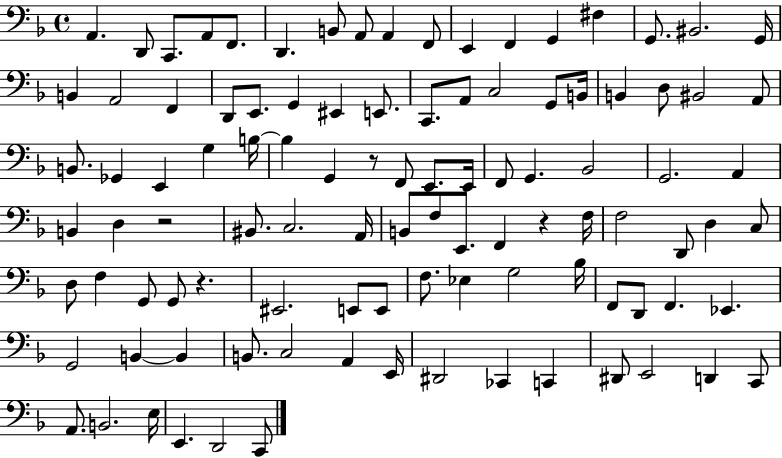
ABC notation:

X:1
T:
M:C
L:1/8
K:F clef=bass
A,,3 D,, C,,3/2 A,, F,,3/2 | D,,3 =B,, A,, A,,2 F,, | E,,2 F,,2 G,,2 ^F,2 | G,,3/2 ^B,,6 G,,/2 |
=B,,2 A,,4 F,,2 | D,, E,,3/2 G,,2 ^E,,2 =E,,3/2 | C,,3/2 A,, C,4 G,, =B,,/2 | =B,,2 D, ^B,,4 A,, |
=B,,3/2 _G,,2 E,,2 =G,2 =B,/2- | =B,2 G,,2 z F,, E,,3/2 E,,/2 | F,, G,,3 B,,4 | G,,6 A,,2 |
=B,,2 D,2 z4 | ^B,,3/2 C,6 A,,/2 | =B,, F, E,,3/2 F,,2 z2 F,/2 | F,4 D,, D,2 C, |
D, F,2 G,, G,, z3 | ^E,,6 =E,, =E,, | F,3/2 _E,2 G,4 B,/2 | F,, D,, F,,3 _E,,3 |
G,,4 =B,,2- =B,,2 | =B,,3/2 C,4 A,,2 E,,/2 | ^D,,4 _C,,2 =C,,2 | ^D,, E,,4 =D,,2 C,, |
A,,3/2 =B,,6 E,/2 | E,,3 D,,4 C,, |]